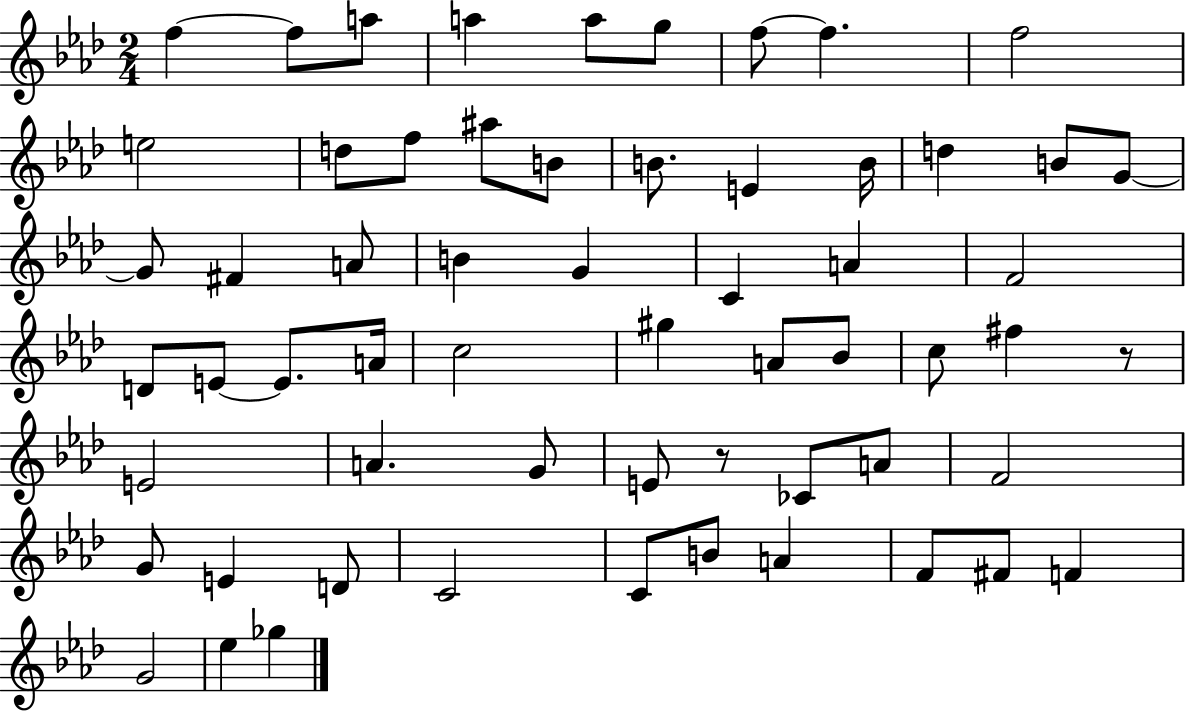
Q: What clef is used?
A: treble